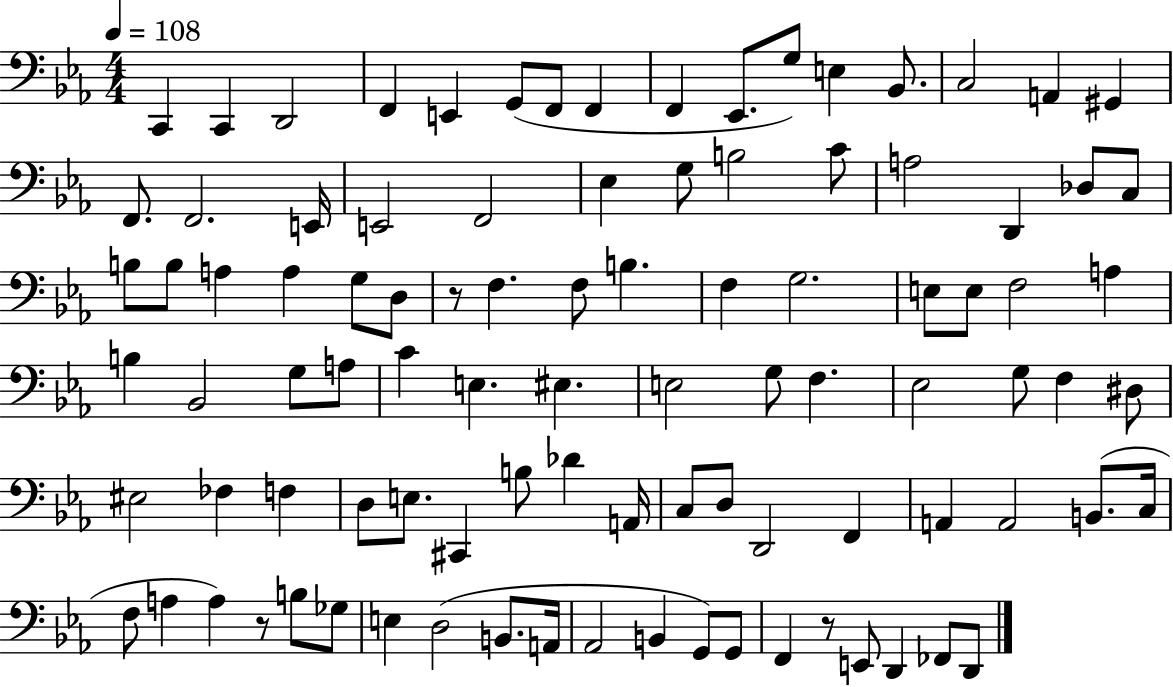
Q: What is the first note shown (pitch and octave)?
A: C2